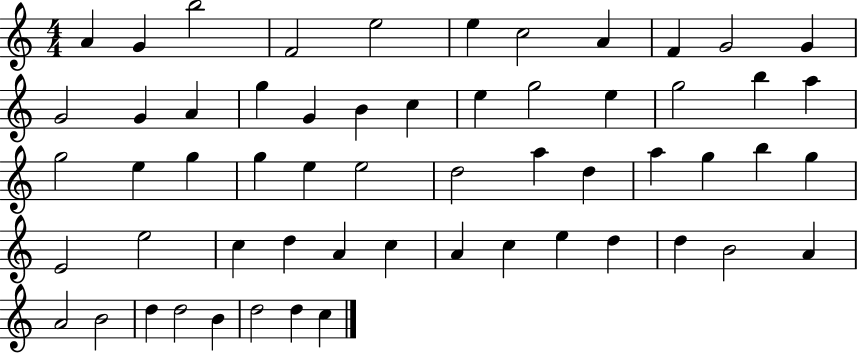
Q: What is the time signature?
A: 4/4